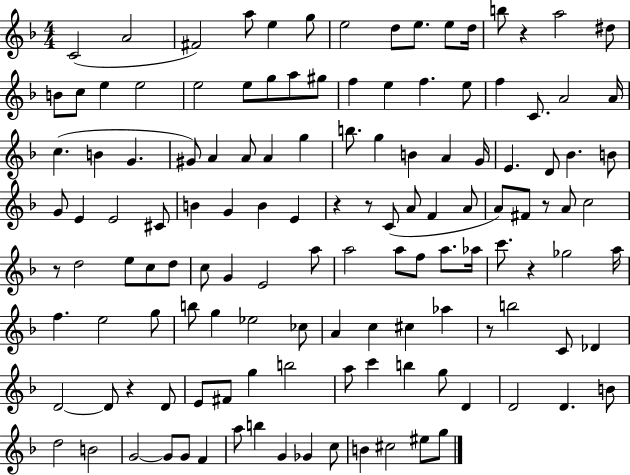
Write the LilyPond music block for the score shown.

{
  \clef treble
  \numericTimeSignature
  \time 4/4
  \key f \major
  c'2( a'2 | fis'2) a''8 e''4 g''8 | e''2 d''8 e''8. e''8 d''16 | b''8 r4 a''2 dis''8 | \break b'8 c''8 e''4 e''2 | e''2 e''8 g''8 a''8 gis''8 | f''4 e''4 f''4. e''8 | f''4 c'8. a'2 a'16 | \break c''4.( b'4 g'4. | gis'8) a'4 a'8 a'4 g''4 | b''8. g''4 b'4 a'4 g'16 | e'4. d'8 bes'4. b'8 | \break g'8 e'4 e'2 cis'8 | b'4 g'4 b'4 e'4 | r4 r8 c'8( a'8 f'4 a'8 | a'8) fis'8 r8 a'8 c''2 | \break r8 d''2 e''8 c''8 d''8 | c''8 g'4 e'2 a''8 | a''2 a''8 f''8 a''8. aes''16 | c'''8. r4 ges''2 a''16 | \break f''4. e''2 g''8 | b''8 g''4 ees''2 ces''8 | a'4 c''4 cis''4 aes''4 | r8 b''2 c'8 des'4 | \break d'2~ d'8 r4 d'8 | e'8 fis'8 g''4 b''2 | a''8 c'''4 b''4 g''8 d'4 | d'2 d'4. b'8 | \break d''2 b'2 | g'2~ g'8 g'8 f'4 | a''8 b''4 g'4 ges'4 c''8 | b'4 cis''2 eis''8 g''8 | \break \bar "|."
}